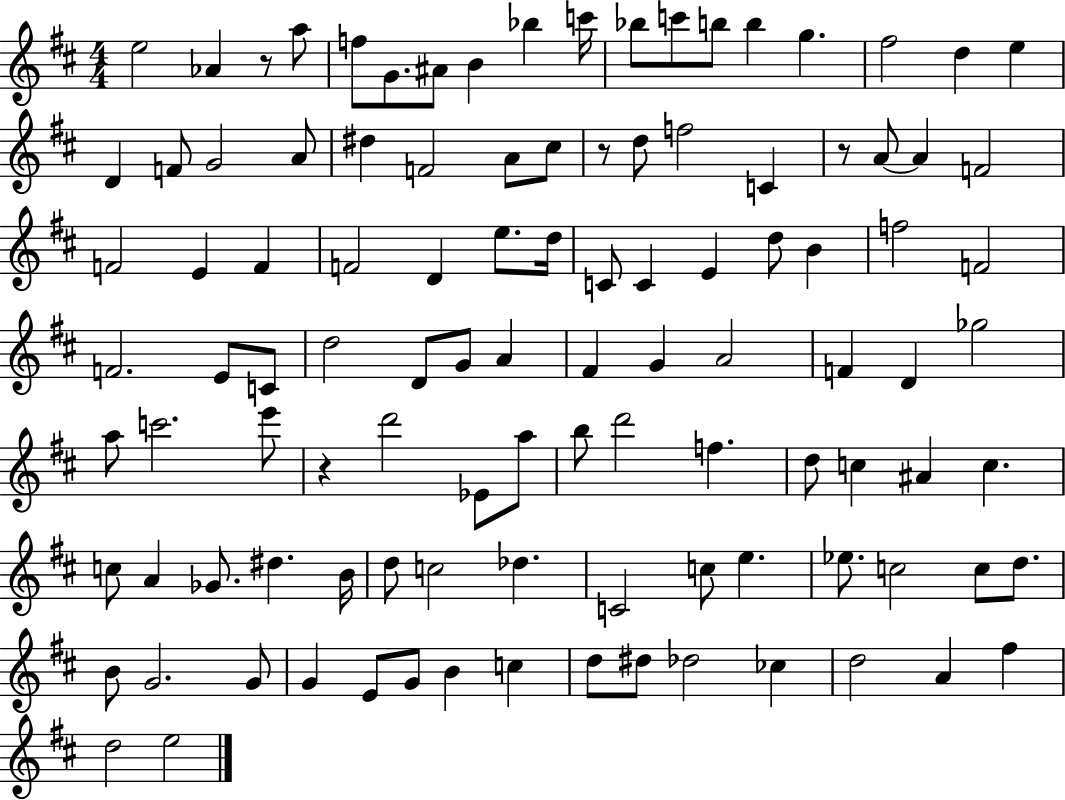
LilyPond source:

{
  \clef treble
  \numericTimeSignature
  \time 4/4
  \key d \major
  e''2 aes'4 r8 a''8 | f''8 g'8. ais'8 b'4 bes''4 c'''16 | bes''8 c'''8 b''8 b''4 g''4. | fis''2 d''4 e''4 | \break d'4 f'8 g'2 a'8 | dis''4 f'2 a'8 cis''8 | r8 d''8 f''2 c'4 | r8 a'8~ a'4 f'2 | \break f'2 e'4 f'4 | f'2 d'4 e''8. d''16 | c'8 c'4 e'4 d''8 b'4 | f''2 f'2 | \break f'2. e'8 c'8 | d''2 d'8 g'8 a'4 | fis'4 g'4 a'2 | f'4 d'4 ges''2 | \break a''8 c'''2. e'''8 | r4 d'''2 ees'8 a''8 | b''8 d'''2 f''4. | d''8 c''4 ais'4 c''4. | \break c''8 a'4 ges'8. dis''4. b'16 | d''8 c''2 des''4. | c'2 c''8 e''4. | ees''8. c''2 c''8 d''8. | \break b'8 g'2. g'8 | g'4 e'8 g'8 b'4 c''4 | d''8 dis''8 des''2 ces''4 | d''2 a'4 fis''4 | \break d''2 e''2 | \bar "|."
}